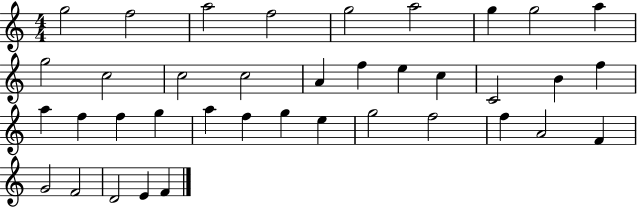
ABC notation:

X:1
T:
M:4/4
L:1/8
K:C
g4 f4 | a4 f4 | g4 a4 | g2 g4 a2 |
g4 c4 | c4 c4 | A2 f2 e2 c2 | C4 B2 f2 |
a2 f2 f2 g2 | a2 f2 g2 e2 | g4 f4 | f2 A4 F2 |
G4 F4 | D4 E2 F2 |]